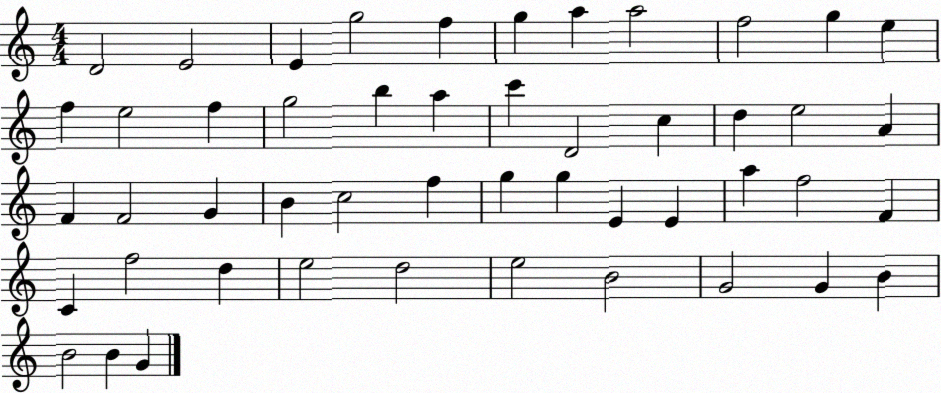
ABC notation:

X:1
T:
M:4/4
L:1/8
K:C
D4 E4 | E2 g4 f2 | g2 a2 a4 | f4 g2 e2 |
f2 e4 f2 | g4 b2 a2 | c'2 D4 c2 | d2 e4 A2 |
F2 F4 G2 | B2 c4 f2 | g2 g2 E2 E2 | a2 f4 F2 |
C2 f4 d2 | e4 d4 | e4 B4 | G4 G2 B2 |
B4 B2 G2 |]